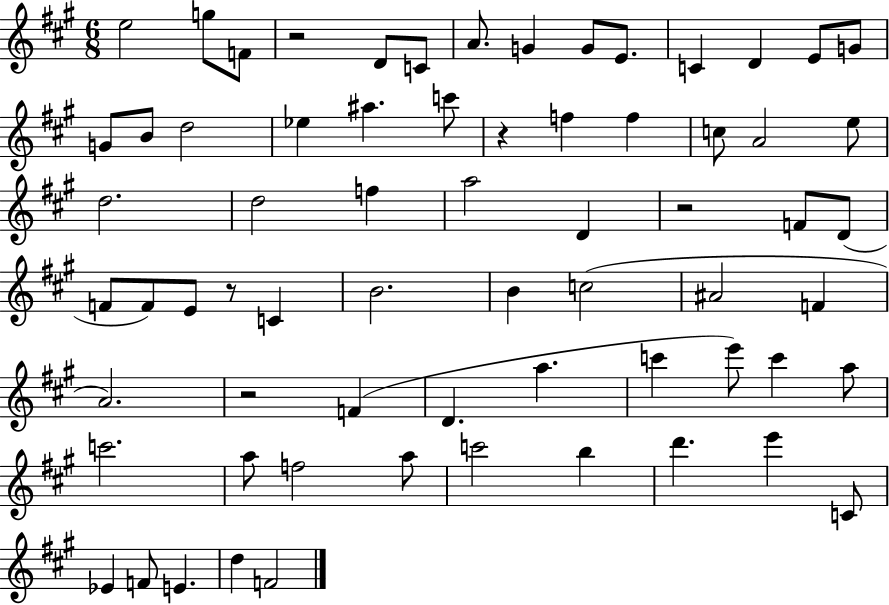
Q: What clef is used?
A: treble